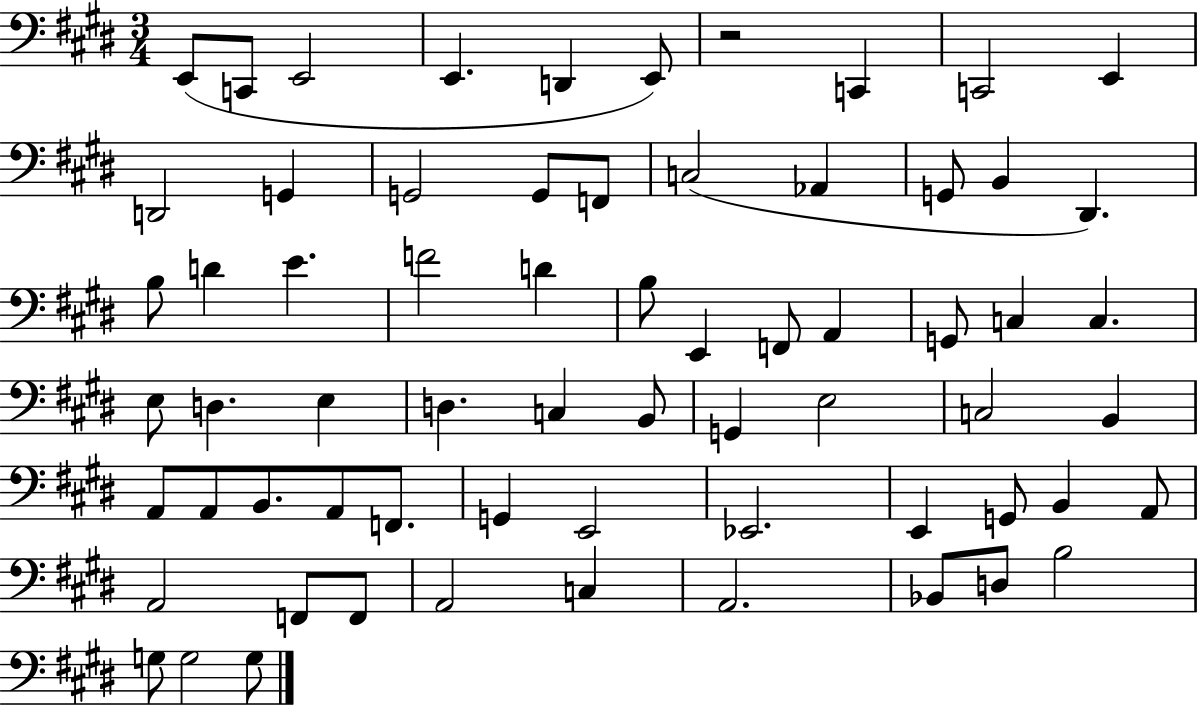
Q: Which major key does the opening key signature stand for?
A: E major